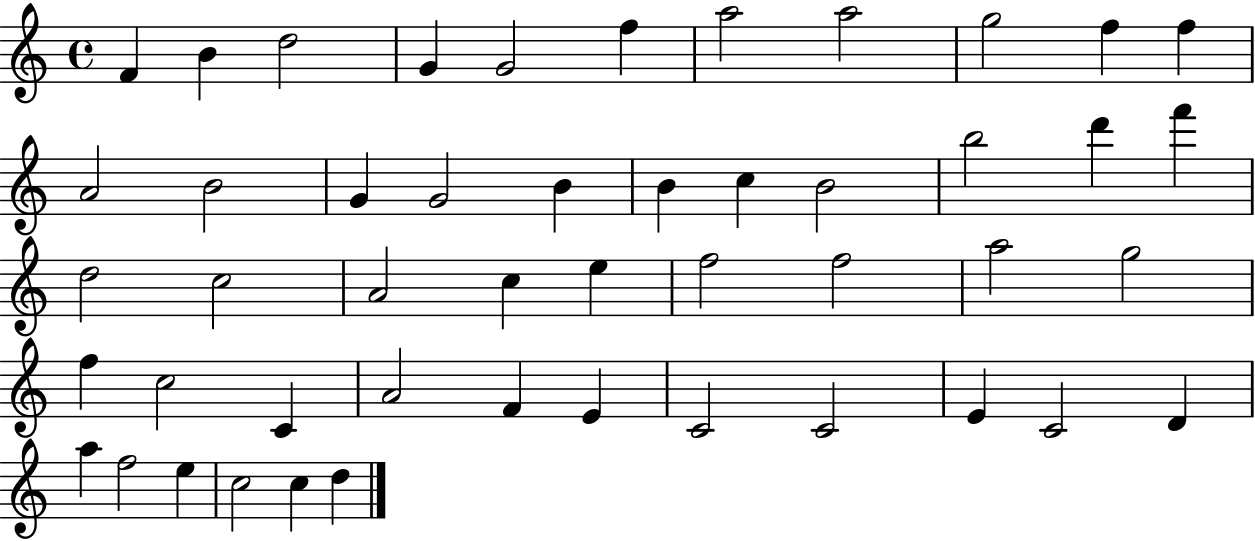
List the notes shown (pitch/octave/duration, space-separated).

F4/q B4/q D5/h G4/q G4/h F5/q A5/h A5/h G5/h F5/q F5/q A4/h B4/h G4/q G4/h B4/q B4/q C5/q B4/h B5/h D6/q F6/q D5/h C5/h A4/h C5/q E5/q F5/h F5/h A5/h G5/h F5/q C5/h C4/q A4/h F4/q E4/q C4/h C4/h E4/q C4/h D4/q A5/q F5/h E5/q C5/h C5/q D5/q